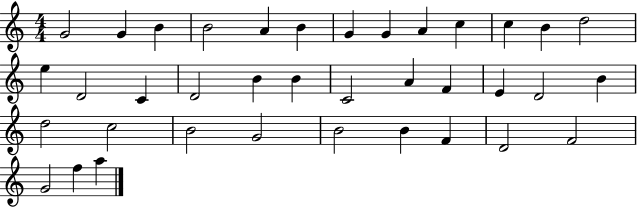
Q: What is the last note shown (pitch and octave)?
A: A5